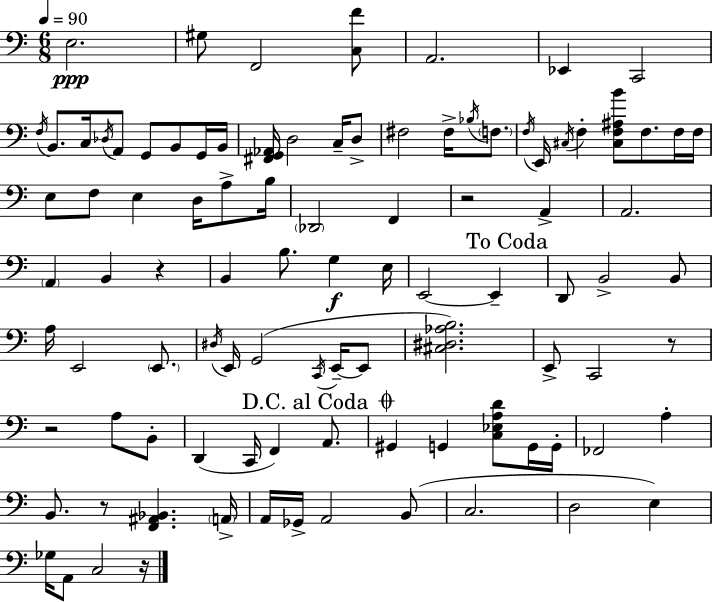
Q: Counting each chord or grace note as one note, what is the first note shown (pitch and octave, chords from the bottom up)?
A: E3